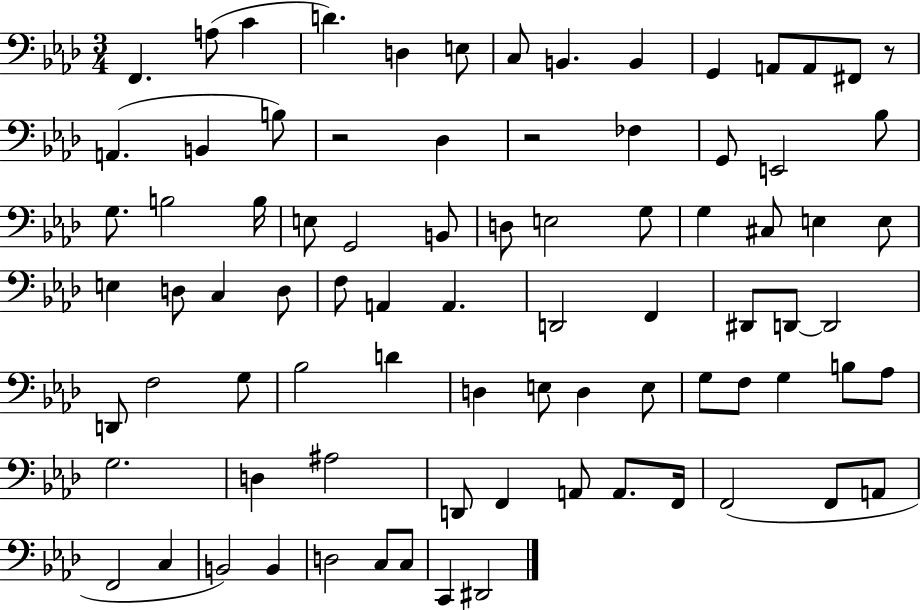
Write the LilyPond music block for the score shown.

{
  \clef bass
  \numericTimeSignature
  \time 3/4
  \key aes \major
  f,4. a8( c'4 | d'4.) d4 e8 | c8 b,4. b,4 | g,4 a,8 a,8 fis,8 r8 | \break a,4.( b,4 b8) | r2 des4 | r2 fes4 | g,8 e,2 bes8 | \break g8. b2 b16 | e8 g,2 b,8 | d8 e2 g8 | g4 cis8 e4 e8 | \break e4 d8 c4 d8 | f8 a,4 a,4. | d,2 f,4 | dis,8 d,8~ d,2 | \break d,8 f2 g8 | bes2 d'4 | d4 e8 d4 e8 | g8 f8 g4 b8 aes8 | \break g2. | d4 ais2 | d,8 f,4 a,8 a,8. f,16 | f,2( f,8 a,8 | \break f,2 c4 | b,2) b,4 | d2 c8 c8 | c,4 dis,2 | \break \bar "|."
}